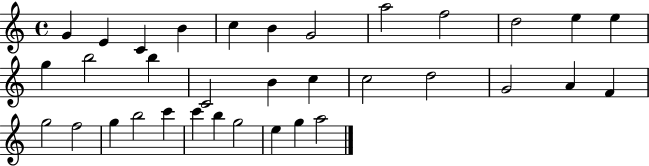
G4/q E4/q C4/q B4/q C5/q B4/q G4/h A5/h F5/h D5/h E5/q E5/q G5/q B5/h B5/q C4/h B4/q C5/q C5/h D5/h G4/h A4/q F4/q G5/h F5/h G5/q B5/h C6/q C6/q B5/q G5/h E5/q G5/q A5/h